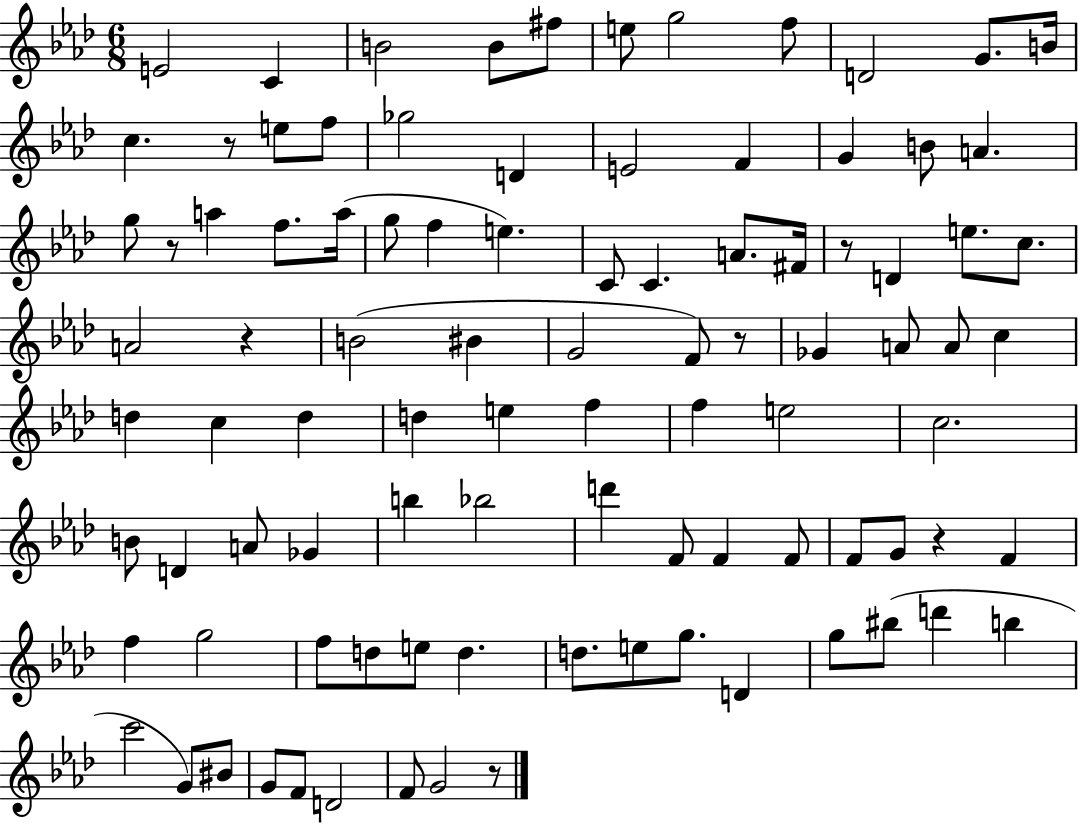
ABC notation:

X:1
T:
M:6/8
L:1/8
K:Ab
=E4 C2 | =B4 =B ^f | =e g4 f | =D4 G3/2 =B/2 |
c3 z =e f | _g4 =D2 | =E4 F2 | G2 =B =A3 |
g z =a2 f3/2 (=a/2 | g f2 =e3) | C C3 =A3/2 ^F/2 | z =D2 =e3/2 c3/2 |
=A4 z2 | (=B4 ^B2 | G4 F) z | _G2 =A =A c2 |
=d2 c2 =d2 | =d2 =e2 f2 | f2 =e4 | c6 |
=B =D2 =A _G2 | =b2 _b4 | =d'2 F F2 F | F G z2 F2 |
f2 g4 | f =d =e =d3 | =d3/2 =e g3/2 =D2 | g (^b =d'2 =b2 |
c'4 G) ^B | G F =D4 | F G4 z |]